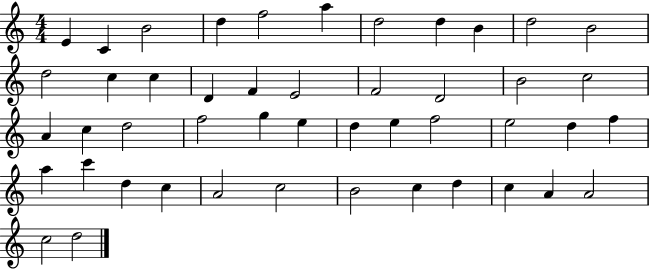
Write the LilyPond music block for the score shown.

{
  \clef treble
  \numericTimeSignature
  \time 4/4
  \key c \major
  e'4 c'4 b'2 | d''4 f''2 a''4 | d''2 d''4 b'4 | d''2 b'2 | \break d''2 c''4 c''4 | d'4 f'4 e'2 | f'2 d'2 | b'2 c''2 | \break a'4 c''4 d''2 | f''2 g''4 e''4 | d''4 e''4 f''2 | e''2 d''4 f''4 | \break a''4 c'''4 d''4 c''4 | a'2 c''2 | b'2 c''4 d''4 | c''4 a'4 a'2 | \break c''2 d''2 | \bar "|."
}